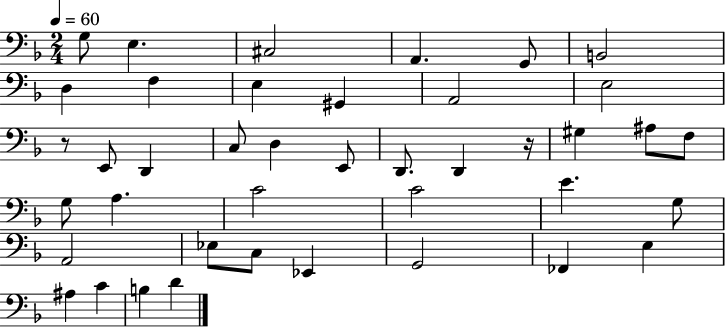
{
  \clef bass
  \numericTimeSignature
  \time 2/4
  \key f \major
  \tempo 4 = 60
  g8 e4. | cis2 | a,4. g,8 | b,2 | \break d4 f4 | e4 gis,4 | a,2 | e2 | \break r8 e,8 d,4 | c8 d4 e,8 | d,8. d,4 r16 | gis4 ais8 f8 | \break g8 a4. | c'2 | c'2 | e'4. g8 | \break a,2 | ees8 c8 ees,4 | g,2 | fes,4 e4 | \break ais4 c'4 | b4 d'4 | \bar "|."
}